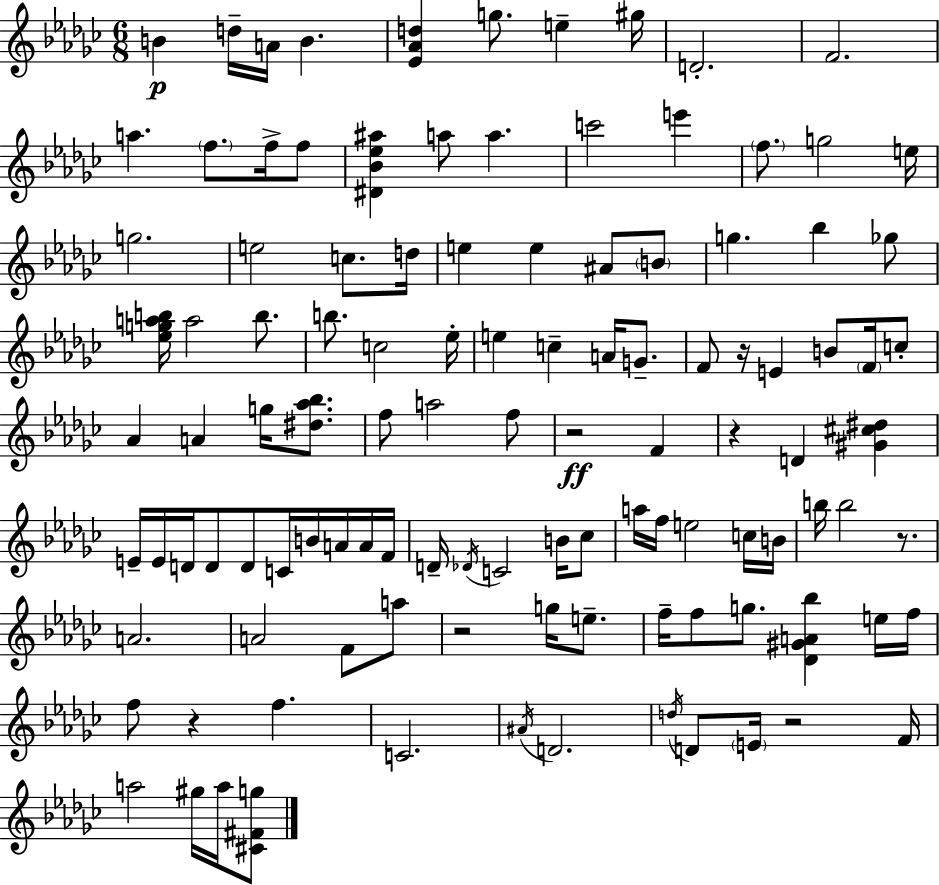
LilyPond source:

{
  \clef treble
  \numericTimeSignature
  \time 6/8
  \key ees \minor
  b'4\p d''16-- a'16 b'4. | <ees' aes' d''>4 g''8. e''4-- gis''16 | d'2.-. | f'2. | \break a''4. \parenthesize f''8. f''16-> f''8 | <dis' bes' ees'' ais''>4 a''8 a''4. | c'''2 e'''4 | \parenthesize f''8. g''2 e''16 | \break g''2. | e''2 c''8. d''16 | e''4 e''4 ais'8 \parenthesize b'8 | g''4. bes''4 ges''8 | \break <ees'' g'' a'' b''>16 a''2 b''8. | b''8. c''2 ees''16-. | e''4 c''4-- a'16 g'8.-- | f'8 r16 e'4 b'8 \parenthesize f'16 c''8-. | \break aes'4 a'4 g''16 <dis'' aes'' bes''>8. | f''8 a''2 f''8 | r2\ff f'4 | r4 d'4 <gis' cis'' dis''>4 | \break e'16-- e'16 d'16 d'8 d'8 c'16 b'16 a'16 a'16 f'16 | d'16-- \acciaccatura { des'16 } c'2 b'16 ces''8 | a''16 f''16 e''2 c''16 b'16 | b''16 b''2 r8. | \break a'2. | a'2 f'8 a''8 | r2 g''16 e''8.-- | f''16-- f''8 g''8. <des' gis' a' bes''>4 e''16 f''16 | \break f''8 r4 f''4. | c'2. | \acciaccatura { ais'16 } d'2. | \acciaccatura { d''16 } d'8 \parenthesize e'16 r2 f'16 | \break a''2 gis''16 a''16 <cis' fis' g''>8 | \bar "|."
}